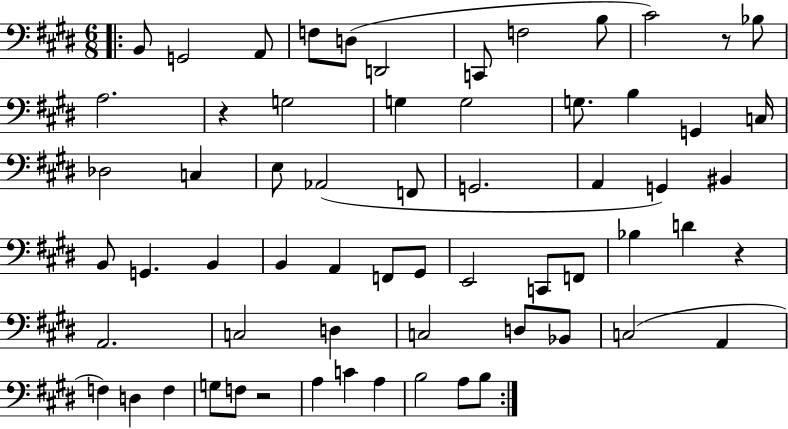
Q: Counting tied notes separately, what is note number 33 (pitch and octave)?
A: A2